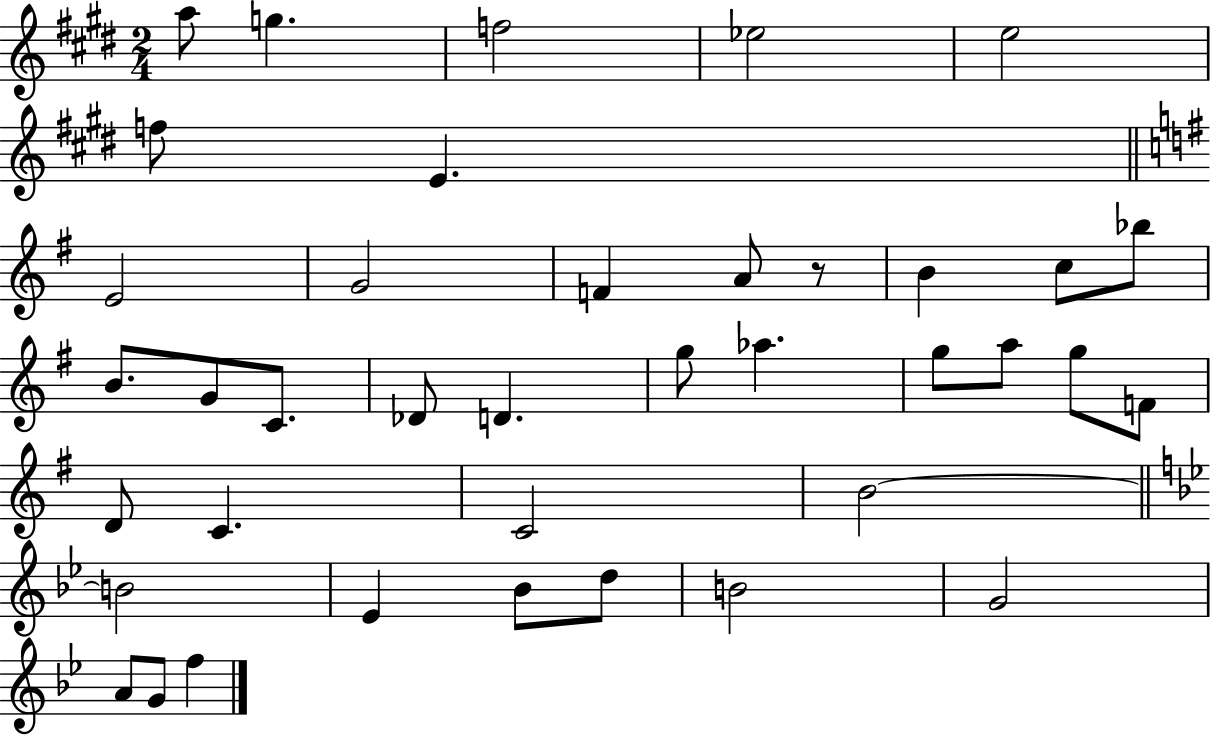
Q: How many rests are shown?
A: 1